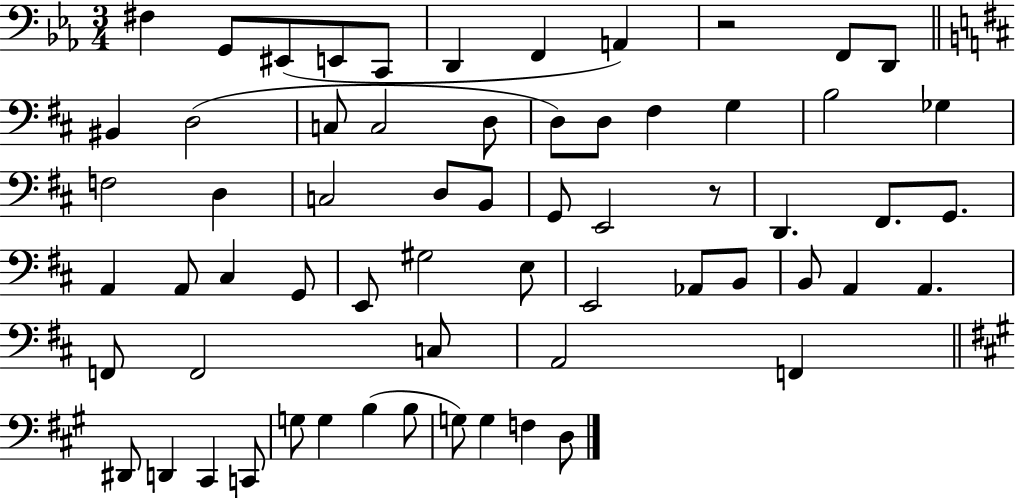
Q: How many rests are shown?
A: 2